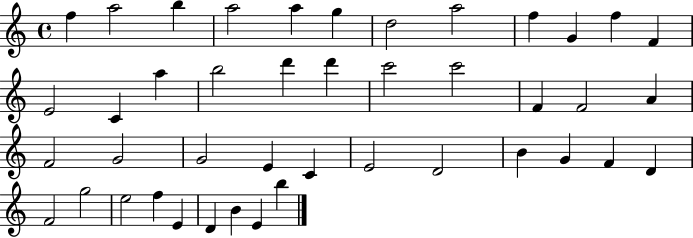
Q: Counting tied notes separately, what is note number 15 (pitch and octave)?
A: A5